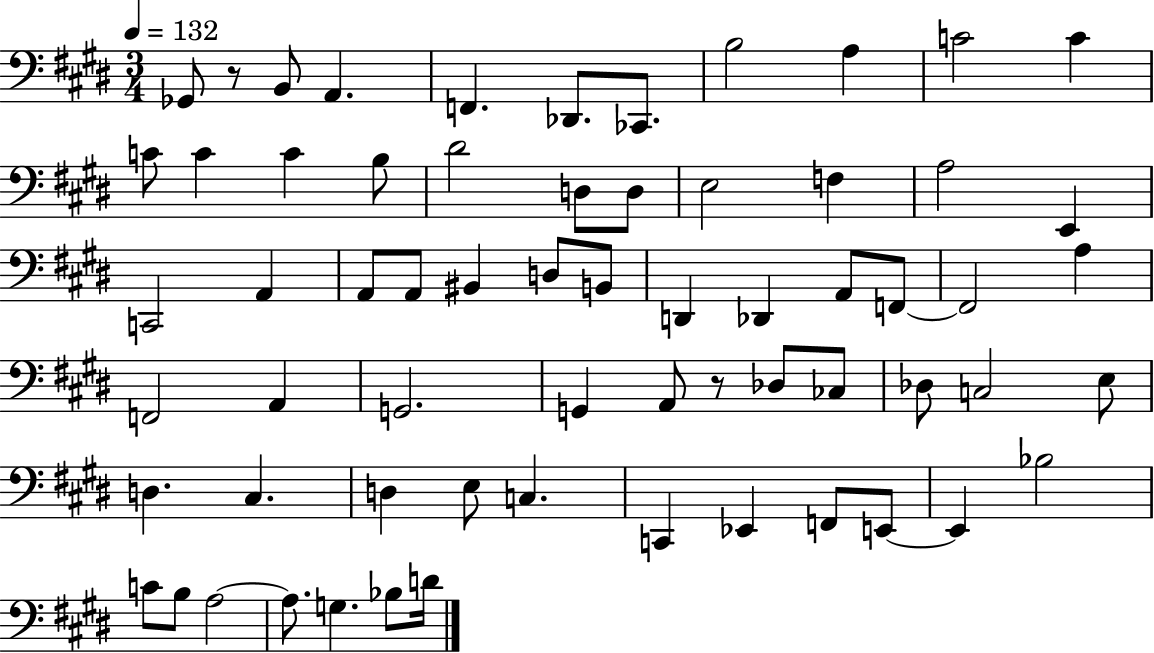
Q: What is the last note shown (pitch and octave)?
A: D4